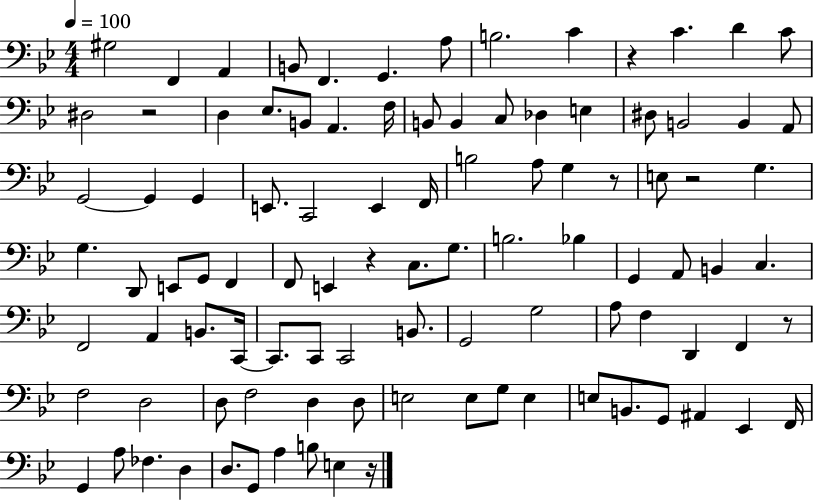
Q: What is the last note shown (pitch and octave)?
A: E3